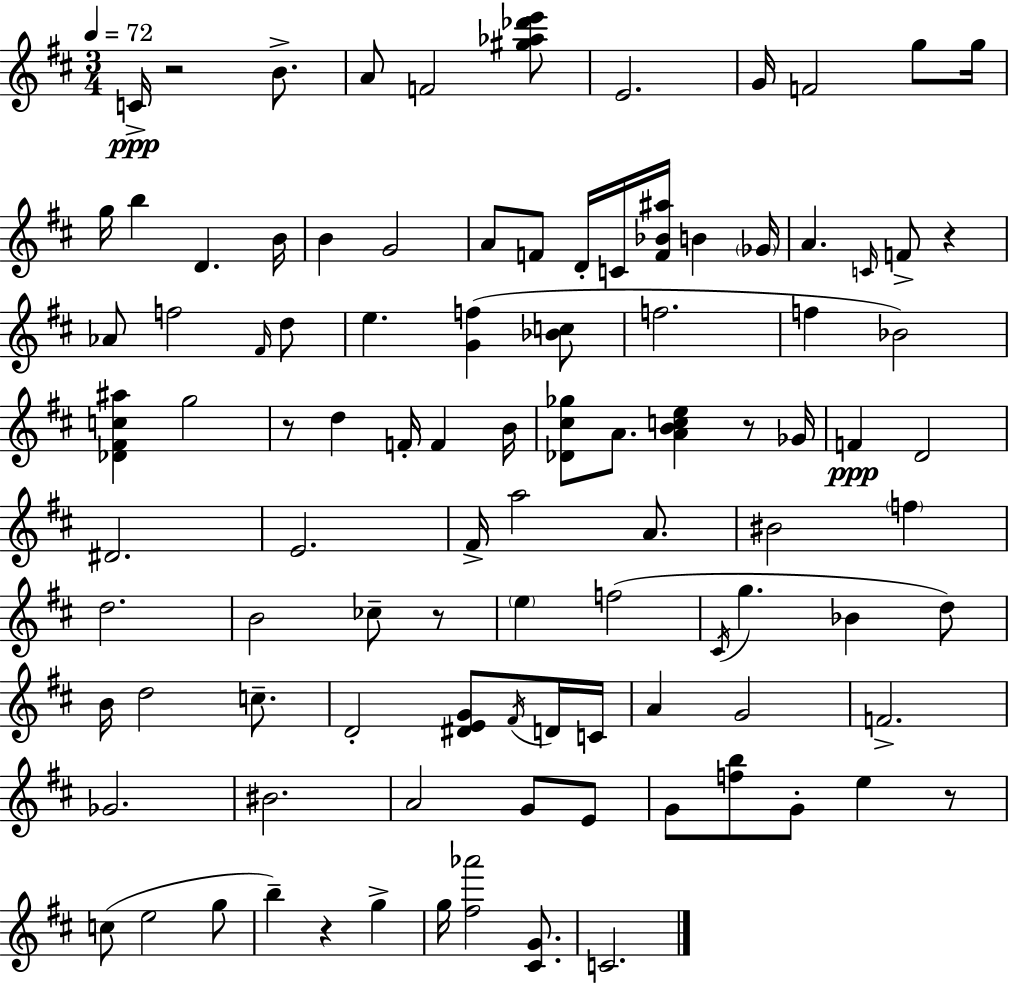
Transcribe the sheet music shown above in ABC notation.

X:1
T:
M:3/4
L:1/8
Q:1/4=72
K:D
!ppp!!accent!=C/2 z4 !accent!B3/2 | A =F4 [^g_a_d'e'] | E6 | G/2 =F4 g g/2 |
g/2 b2 D3 B/2 | B2 G4 | A =F .D/2 =C/2 [=F_B^a]/2 =B2 _G/2 | A3 {=C/2} !accent!=F z2 |
_A =f4 {^F/2} d | e3 ([G=f]2 [_B=c] | =f6 | =f2 _B4) |
[_DF=c^a]2 g4 | z d2 .=F/2 =F2 B/2 | [_Dc_g] A3/2 [AB=ce]2 z _G/2 | !ppp!=F2 D4 |
^D6 | E6 | !accent!F/2 a4 A3/2 | ^B4 =f2 |
d6 | B4 !tenuto!_c z | e2 (=f4 | {/C/2} g3 _B2 d) |
B/2 d4 !tenuto!=c3/2 | .D4 [^DEG] {/F/2} =D/2 =C/2 | A2 G4 | !accent!=F6 |
_G6 | ^B6 | A4 G E | G [=fb] .G e2 z |
(=c e4 g | !tenuto!b2) z2 !accent!g2 | g/2 [f_a']4 [CG]3/2 | =C6 |]